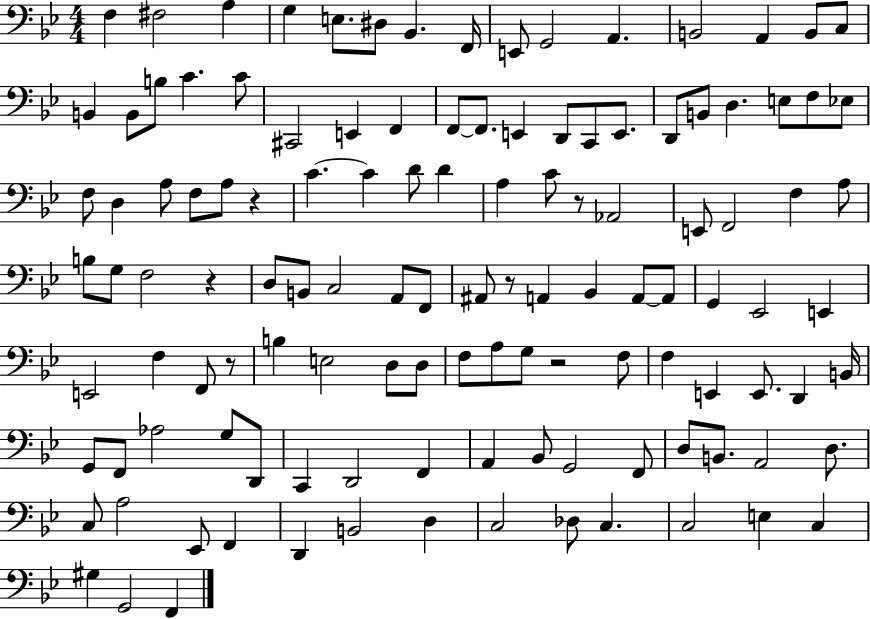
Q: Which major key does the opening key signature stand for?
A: Bb major